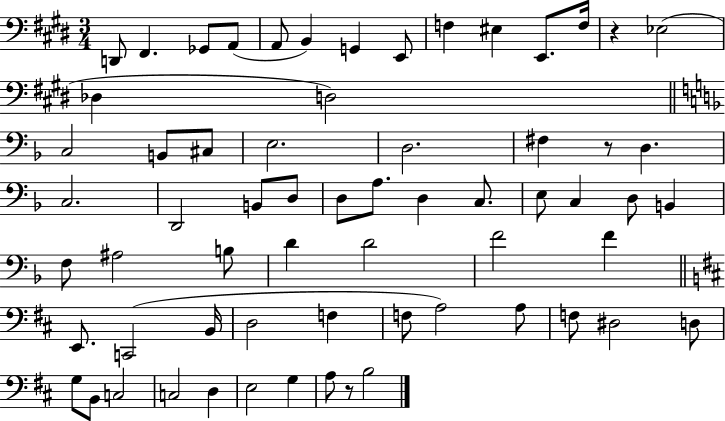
D2/e F#2/q. Gb2/e A2/e A2/e B2/q G2/q E2/e F3/q E#3/q E2/e. F3/s R/q Eb3/h Db3/q D3/h C3/h B2/e C#3/e E3/h. D3/h. F#3/q R/e D3/q. C3/h. D2/h B2/e D3/e D3/e A3/e. D3/q C3/e. E3/e C3/q D3/e B2/q F3/e A#3/h B3/e D4/q D4/h F4/h F4/q E2/e. C2/h B2/s D3/h F3/q F3/e A3/h A3/e F3/e D#3/h D3/e G3/e B2/e C3/h C3/h D3/q E3/h G3/q A3/e R/e B3/h